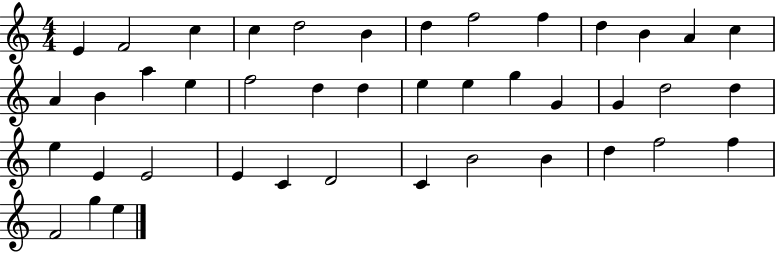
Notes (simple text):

E4/q F4/h C5/q C5/q D5/h B4/q D5/q F5/h F5/q D5/q B4/q A4/q C5/q A4/q B4/q A5/q E5/q F5/h D5/q D5/q E5/q E5/q G5/q G4/q G4/q D5/h D5/q E5/q E4/q E4/h E4/q C4/q D4/h C4/q B4/h B4/q D5/q F5/h F5/q F4/h G5/q E5/q